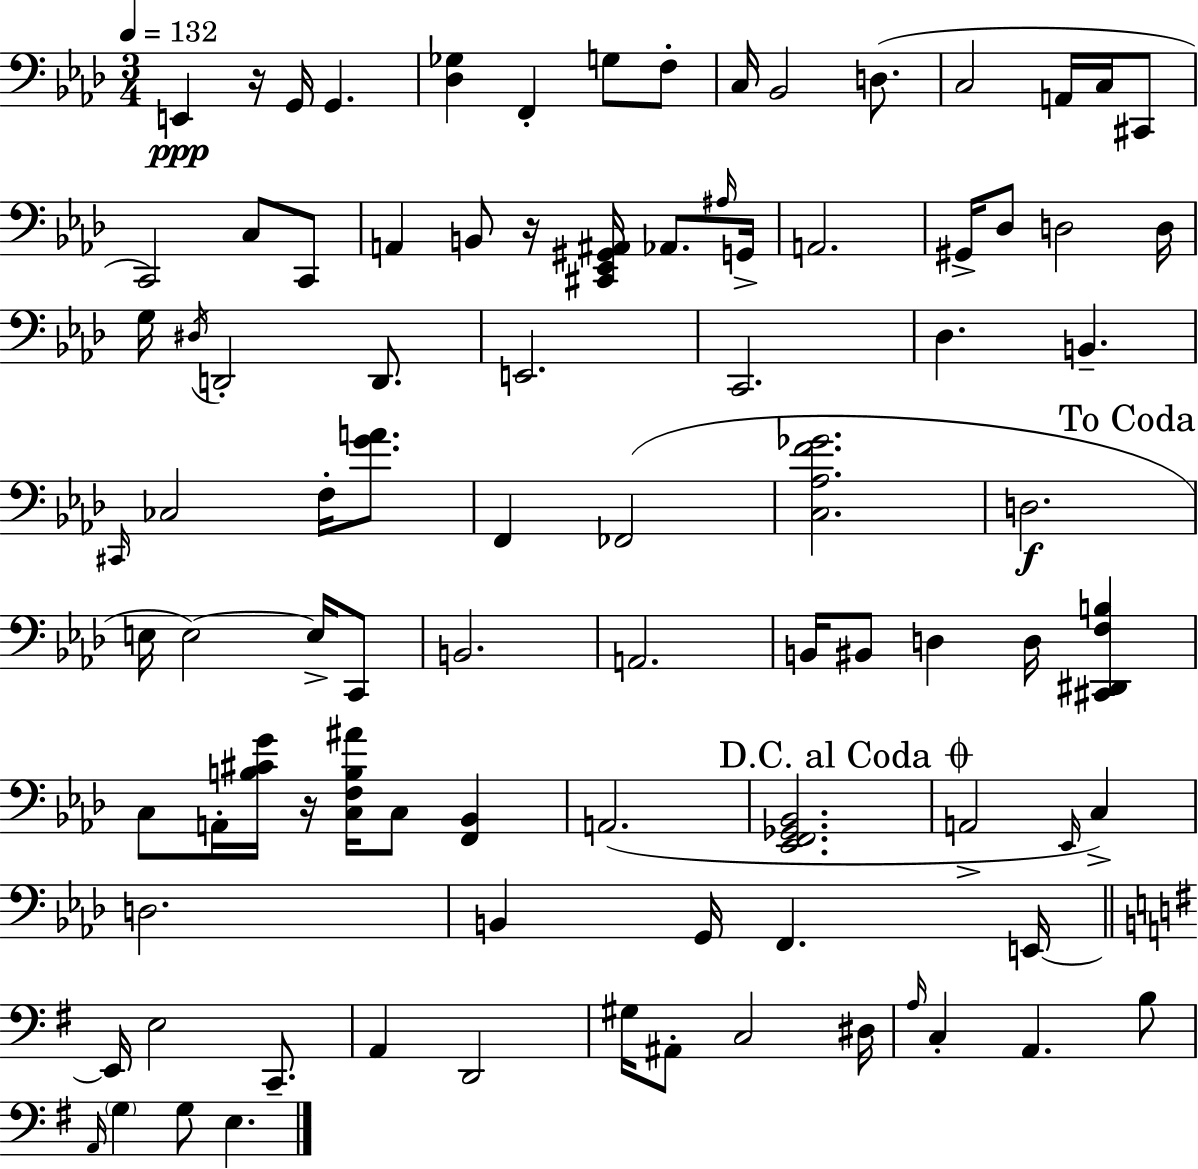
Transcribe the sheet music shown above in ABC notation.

X:1
T:
M:3/4
L:1/8
Q:1/4=132
K:Ab clef=bass
!ppp!=E,,2 z/2 G,,/2 G,,3 | [D,_G,]2 .F,,2 =G, .F, | C,/2 B,,4 (=D,3/2 | C,4 =A,,/2 C,/2 ^C,, |
C,,4) C, C,, | =A,,2 =B,, z/2 [^C,,E,,^G,,^A,,]/2 _A,,3/2 {^A,/2} !accent!=G,,/2 | =A,,6 | !accent!^G,,/2 D, =D,4 =D,/2 |
G,/2 {/^D,/2} .=D,,4 =D,,3/2 | =E,,6 | C,,6 | D,3 !tenuto!=B,,3 |
{^C,,/2} _C,4 .F,/2 [G=A]3/2 | F,,2 (_F,,4 | [C,A,F_G]6 | !f!=D,6 "^To Coda"|
=E,/2 =E,4-) !accent!=E,/2 C,, | =B,,6 | =A,,6 | =B,,/2 ^B,, =D,2 =D,/2 [^C,,^D,,F,=B,]2 |
C, .=A,,/2 [=B,^CG]/2 z/2 [=C,F,=B,^A]/2 =C, [F,,_B,,]2 | (=A,,6 | [E,,F,,_G,,B,,]6 "^D.C. al Coda"| !coda!!accent!=A,,4 {E,,/2} !accent!C,2) |
=D,6 | =B,,2 G,,/2 F,,3 =E,,/2- ||
K:G clef=bass
E,,/2 E,4 !tenuto!C,,3/2 | A,,2 D,,4 | ^G,/2 .^A,, C,4 ^D,/2 | {A,/2} .C,2 A,,3 B, |
{A,,/2} G,2 G, E,3 |]